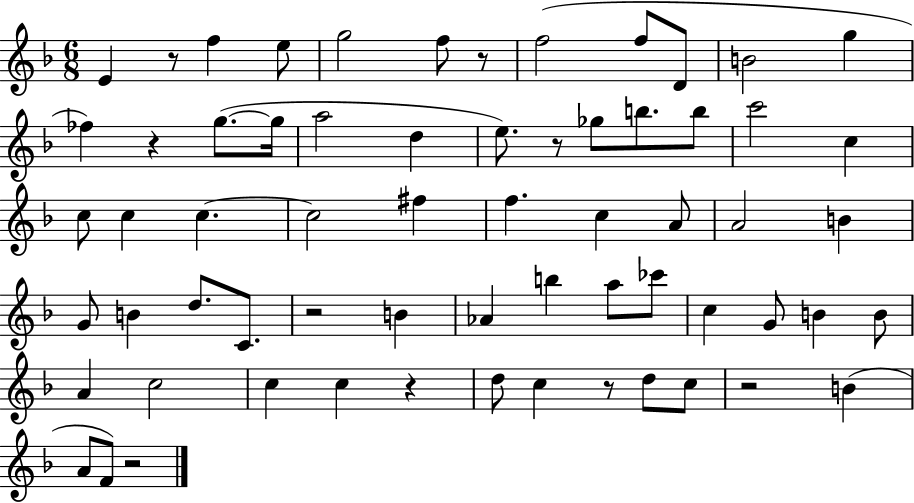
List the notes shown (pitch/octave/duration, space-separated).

E4/q R/e F5/q E5/e G5/h F5/e R/e F5/h F5/e D4/e B4/h G5/q Fb5/q R/q G5/e. G5/s A5/h D5/q E5/e. R/e Gb5/e B5/e. B5/e C6/h C5/q C5/e C5/q C5/q. C5/h F#5/q F5/q. C5/q A4/e A4/h B4/q G4/e B4/q D5/e. C4/e. R/h B4/q Ab4/q B5/q A5/e Cb6/e C5/q G4/e B4/q B4/e A4/q C5/h C5/q C5/q R/q D5/e C5/q R/e D5/e C5/e R/h B4/q A4/e F4/e R/h